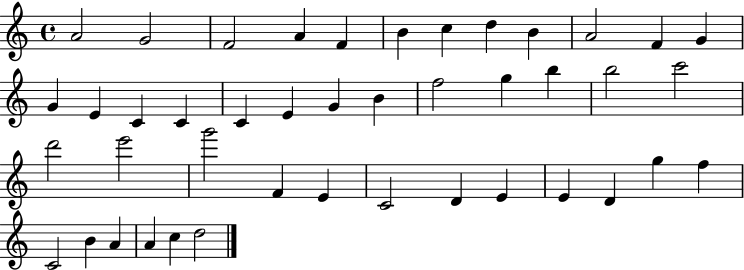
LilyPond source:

{
  \clef treble
  \time 4/4
  \defaultTimeSignature
  \key c \major
  a'2 g'2 | f'2 a'4 f'4 | b'4 c''4 d''4 b'4 | a'2 f'4 g'4 | \break g'4 e'4 c'4 c'4 | c'4 e'4 g'4 b'4 | f''2 g''4 b''4 | b''2 c'''2 | \break d'''2 e'''2 | g'''2 f'4 e'4 | c'2 d'4 e'4 | e'4 d'4 g''4 f''4 | \break c'2 b'4 a'4 | a'4 c''4 d''2 | \bar "|."
}